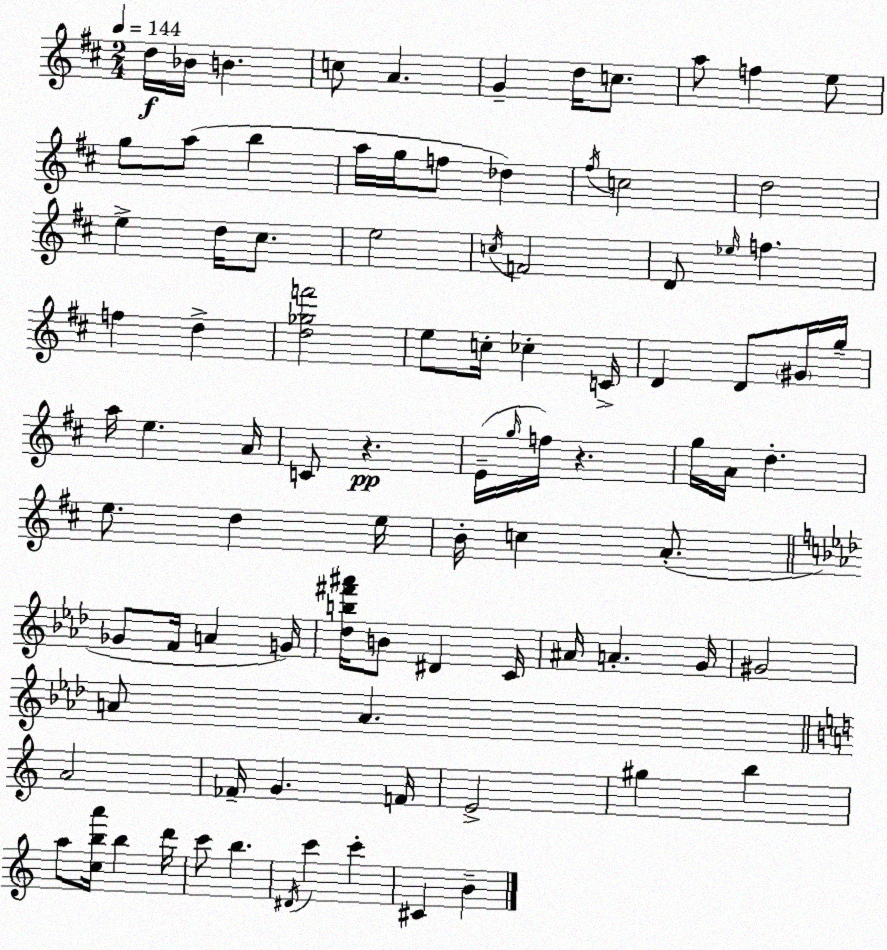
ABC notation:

X:1
T:
M:2/4
L:1/8
Q:1/4=144
K:D
!f!d/2 _B/2 =B3 | =c A3 | !tenuto!G2 d/2 =c3/2 | a =f2 e |
g (a b2 | a/2 g/2 =f _d2) | {/f/2} =c4 | d4 |
!accent!e2 d/2 c3/2 | e4 | {/=c/2} =F4 | D {_e/2} =f3 |
=f2 !accent!d2 | [d_g=f']4 | e .=c/2 ._c2 !accent!=C/2 | D2 D ^G/2 !tenuto!=g/2 |
a/2 e3 A/2 | =C !pp!z3 | (!tenuto!E/2 {g/2} =f/2) z3 | g/2 A/2 .d3 |
e3/2 d2 e/2 | .B/2 =c2 (.A3/2 ||
K:Fm
_G F/2 =A2 =G/2) | [d=b^f'^a']/2 =B ^D2 C/2 | ^A/2 .=A3 G/2 | ^G4 |
=A =A3 ||
K:Am
A4 | !tenuto!_F/2 G3 =F/2 | !accent!E4 | ^g2 b2 |
a [cba']/2 b2 d'/2 | c' b3 | {/^D/2} c'2 .c'2 | ^C2 !tenuto!B2 |]